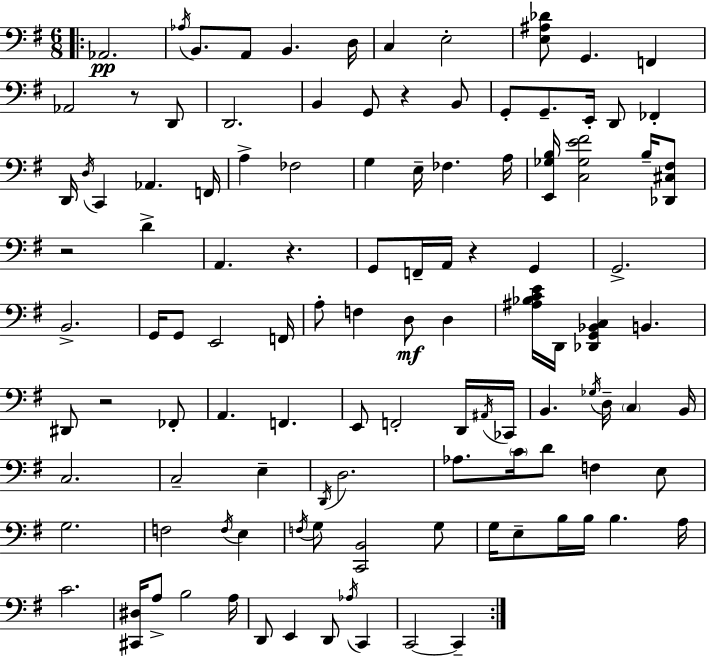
Ab2/h. {Ab3/s} B2/e. A2/e B2/q. D3/s C3/q E3/h [E3,A#3,Db4]/e G2/q. F2/q Ab2/h R/e D2/e D2/h. B2/q G2/e R/q B2/e G2/e G2/e. E2/s D2/e Fb2/q D2/s {D3/s} C2/q Ab2/q. F2/s A3/q Fb3/h G3/q E3/s Fb3/q. A3/s [E2,Gb3,B3]/s [C3,Gb3,E4,F#4]/h B3/s [Db2,C#3,F#3]/e R/h D4/q A2/q. R/q. G2/e F2/s A2/s R/q G2/q G2/h. B2/h. G2/s G2/e E2/h F2/s A3/e F3/q D3/e D3/q [A#3,Bb3,C4,E4]/s D2/s [Db2,G2,Bb2,C3]/q B2/q. D#2/e R/h Fb2/e A2/q. F2/q. E2/e F2/h D2/s {A#2/s} Cb2/s B2/q. {Gb3/s} D3/s C3/q B2/s C3/h. C3/h E3/q {D2/s} D3/h. Ab3/e. C4/s D4/e F3/q E3/e G3/h. F3/h {F3/s} E3/q {F3/s} G3/e [C2,B2]/h G3/e G3/s E3/e B3/s B3/s B3/q. A3/s C4/h. [C#2,D#3]/s A3/e B3/h A3/s D2/e E2/q D2/e {Ab3/s} C2/q C2/h C2/q